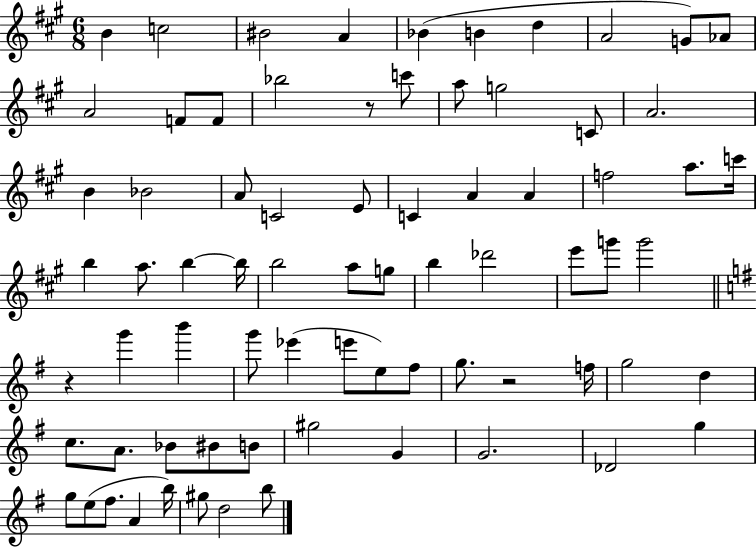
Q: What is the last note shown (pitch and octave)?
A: B5